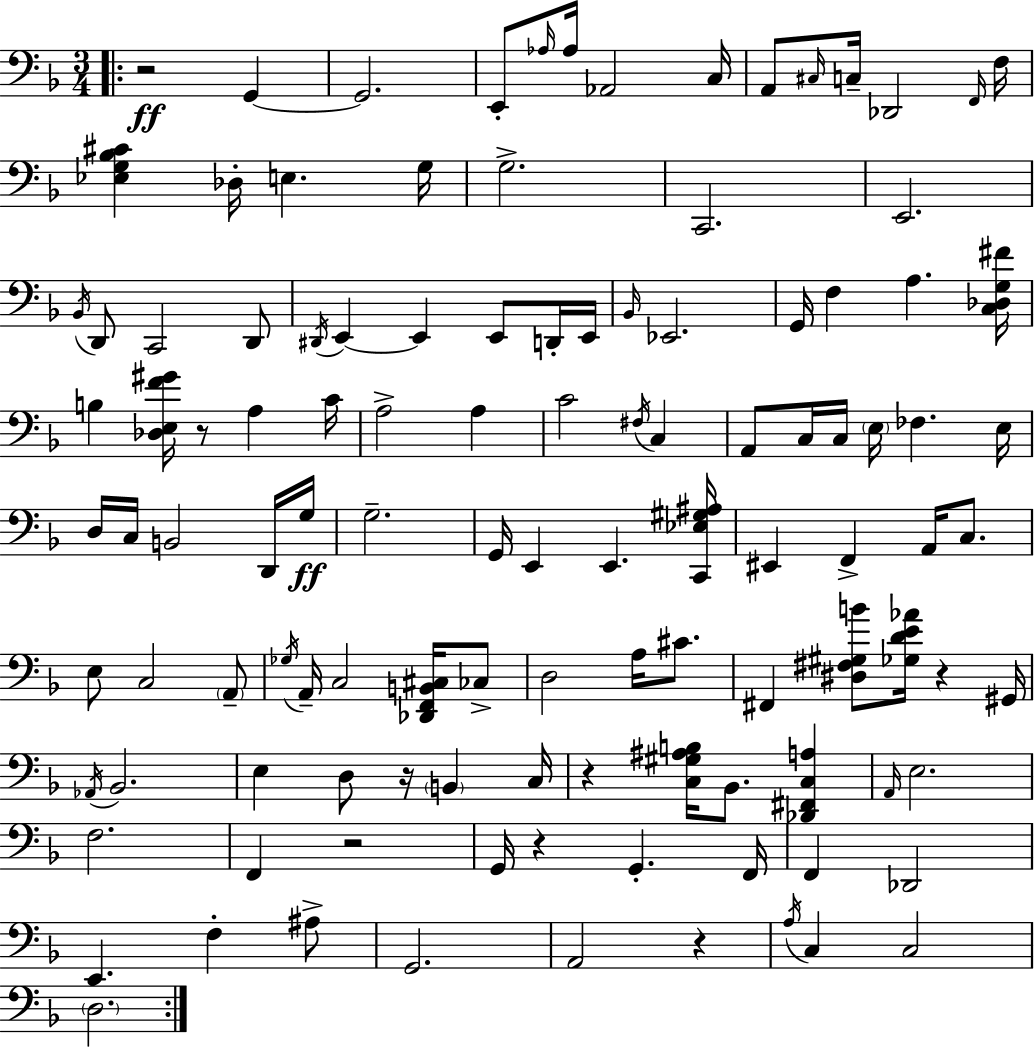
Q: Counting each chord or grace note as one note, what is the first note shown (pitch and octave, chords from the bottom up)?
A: G2